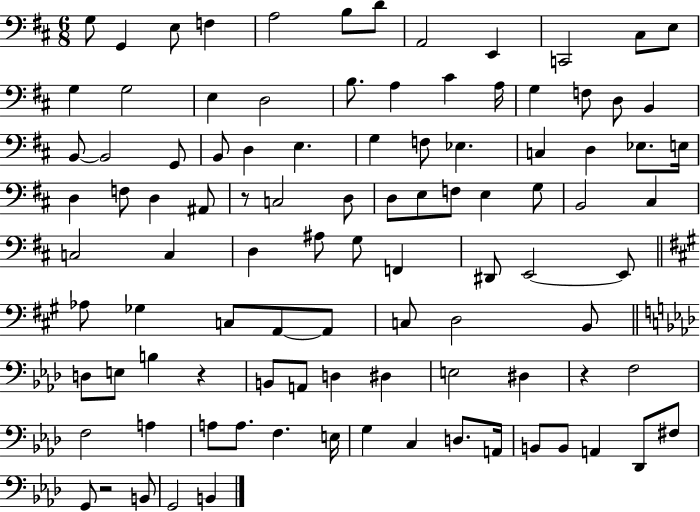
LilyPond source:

{
  \clef bass
  \numericTimeSignature
  \time 6/8
  \key d \major
  g8 g,4 e8 f4 | a2 b8 d'8 | a,2 e,4 | c,2 cis8 e8 | \break g4 g2 | e4 d2 | b8. a4 cis'4 a16 | g4 f8 d8 b,4 | \break b,8~ b,2 g,8 | b,8 d4 e4. | g4 f8 ees4. | c4 d4 ees8. e16 | \break d4 f8 d4 ais,8 | r8 c2 d8 | d8 e8 f8 e4 g8 | b,2 cis4 | \break c2 c4 | d4 ais8 g8 f,4 | dis,8 e,2~ e,8 | \bar "||" \break \key a \major aes8 ges4 c8 a,8~ a,8 | c8 d2 b,8 | \bar "||" \break \key aes \major d8 e8 b4 r4 | b,8 a,8 d4 dis4 | e2 dis4 | r4 f2 | \break f2 a4 | a8 a8. f4. e16 | g4 c4 d8. a,16 | b,8 b,8 a,4 des,8 fis8 | \break g,8 r2 b,8 | g,2 b,4 | \bar "|."
}